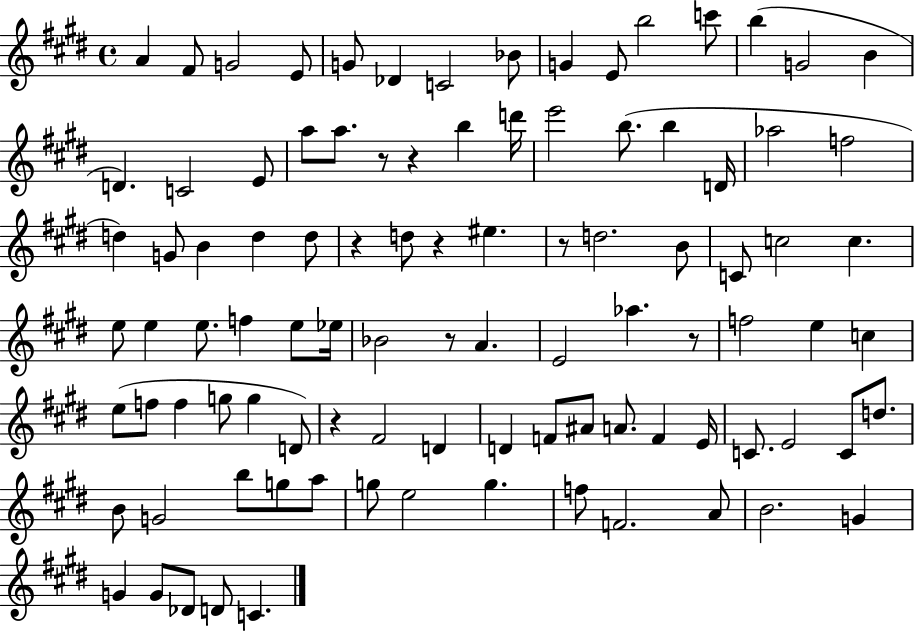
A4/q F#4/e G4/h E4/e G4/e Db4/q C4/h Bb4/e G4/q E4/e B5/h C6/e B5/q G4/h B4/q D4/q. C4/h E4/e A5/e A5/e. R/e R/q B5/q D6/s E6/h B5/e. B5/q D4/s Ab5/h F5/h D5/q G4/e B4/q D5/q D5/e R/q D5/e R/q E#5/q. R/e D5/h. B4/e C4/e C5/h C5/q. E5/e E5/q E5/e. F5/q E5/e Eb5/s Bb4/h R/e A4/q. E4/h Ab5/q. R/e F5/h E5/q C5/q E5/e F5/e F5/q G5/e G5/q D4/e R/q F#4/h D4/q D4/q F4/e A#4/e A4/e. F4/q E4/s C4/e. E4/h C4/e D5/e. B4/e G4/h B5/e G5/e A5/e G5/e E5/h G5/q. F5/e F4/h. A4/e B4/h. G4/q G4/q G4/e Db4/e D4/e C4/q.